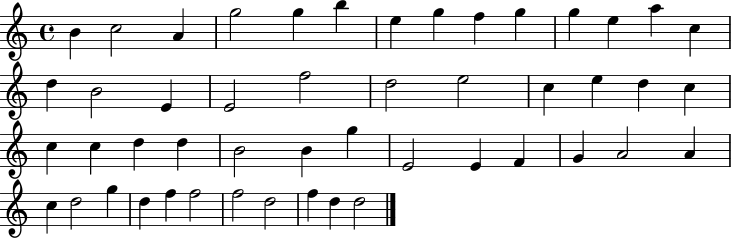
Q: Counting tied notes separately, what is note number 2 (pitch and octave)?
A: C5